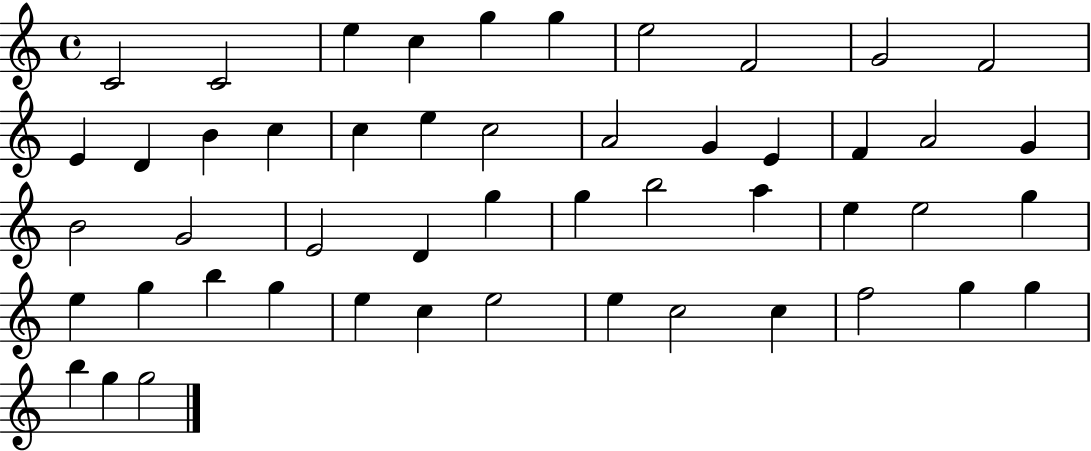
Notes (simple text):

C4/h C4/h E5/q C5/q G5/q G5/q E5/h F4/h G4/h F4/h E4/q D4/q B4/q C5/q C5/q E5/q C5/h A4/h G4/q E4/q F4/q A4/h G4/q B4/h G4/h E4/h D4/q G5/q G5/q B5/h A5/q E5/q E5/h G5/q E5/q G5/q B5/q G5/q E5/q C5/q E5/h E5/q C5/h C5/q F5/h G5/q G5/q B5/q G5/q G5/h